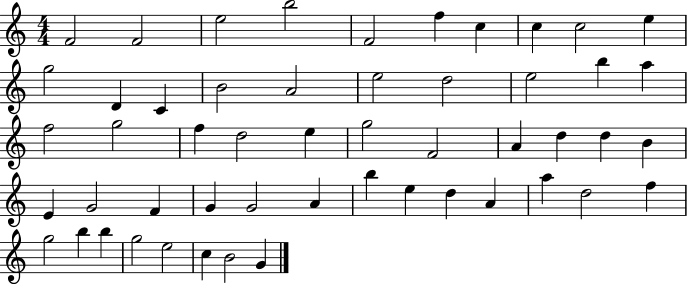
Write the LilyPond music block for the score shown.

{
  \clef treble
  \numericTimeSignature
  \time 4/4
  \key c \major
  f'2 f'2 | e''2 b''2 | f'2 f''4 c''4 | c''4 c''2 e''4 | \break g''2 d'4 c'4 | b'2 a'2 | e''2 d''2 | e''2 b''4 a''4 | \break f''2 g''2 | f''4 d''2 e''4 | g''2 f'2 | a'4 d''4 d''4 b'4 | \break e'4 g'2 f'4 | g'4 g'2 a'4 | b''4 e''4 d''4 a'4 | a''4 d''2 f''4 | \break g''2 b''4 b''4 | g''2 e''2 | c''4 b'2 g'4 | \bar "|."
}